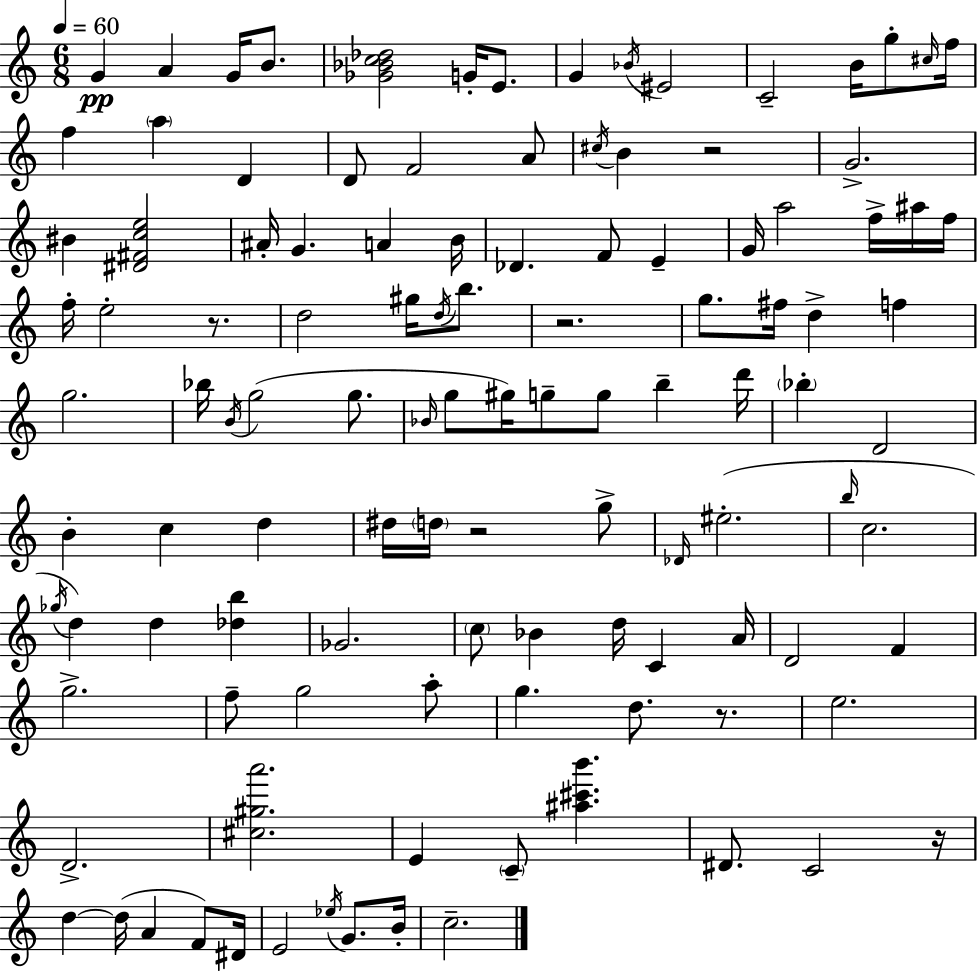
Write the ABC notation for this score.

X:1
T:
M:6/8
L:1/8
Q:1/4=60
K:C
!pp!G2 A2 G/2 B3/2 | [_G_Bc_d]4 .=G/2 E3/2 | G2 {/_B/2} ^E4 | !tenuto!C4 B/2 .g {^c/2} f/2 |
f2 a2 D2 | D F4 A | {/^c/2} B2 z4 | !accent!G6 |
^B2 [^D^Fce]4 | .^A/2 G3 =A2 B/2 | _D3 F !tenuto!E2 | G/2 a4 !accent!f/2 ^a/2 f/2 |
.f/2 .e4 z3/2 | d4 ^g/2 {/d/2} b3/2 | z6 | g3/2 ^f/2 !accent!d2 =f2 |
g6 | _b/2 {/=B/2} (g4 g3/2 | {_B/2} g ^g/2) !tenuto!=g =g !tenuto!=b2 d'/2 | ._b2 D4 |
.B2 c2 d2 | ^d/2 =d/2 z4 !accent!g | {_D/2} (.^e6 | {b/2} c6 |
{/_g/2} d2) d2 [_db]2 | _G6 | c _B2 d/2 C2 A/2 | D4 F2 |
!accent!g6 | !tenuto!f g4 .a | g3 d3/2 z3/2 | e6 |
!accent!D6 | [^c^ga']6 | E2 !tenuto!C [^a^c'b']3 | ^D3/2 C4 z/2 |
d2- (d/2 A2 F) ^D/2 | E4 {/_e/2} G3/2 .B/2 | !tenuto!c6 |]